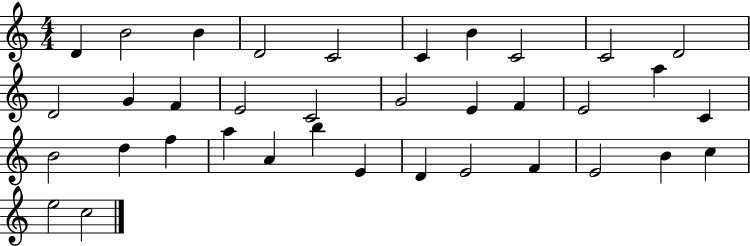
{
  \clef treble
  \numericTimeSignature
  \time 4/4
  \key c \major
  d'4 b'2 b'4 | d'2 c'2 | c'4 b'4 c'2 | c'2 d'2 | \break d'2 g'4 f'4 | e'2 c'2 | g'2 e'4 f'4 | e'2 a''4 c'4 | \break b'2 d''4 f''4 | a''4 a'4 b''4 e'4 | d'4 e'2 f'4 | e'2 b'4 c''4 | \break e''2 c''2 | \bar "|."
}